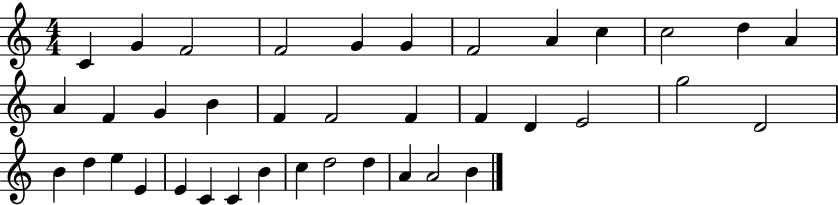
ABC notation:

X:1
T:
M:4/4
L:1/8
K:C
C2 G2 F4 | F4 G2 G2 | F4 A2 c2 | c4 d2 A2 |
A2 F2 G2 B2 | F2 F4 F2 | F2 D2 E4 | g4 D4 |
B2 d2 e2 E2 | E2 C2 C2 B2 | c2 d4 d2 | A2 A4 B2 |]